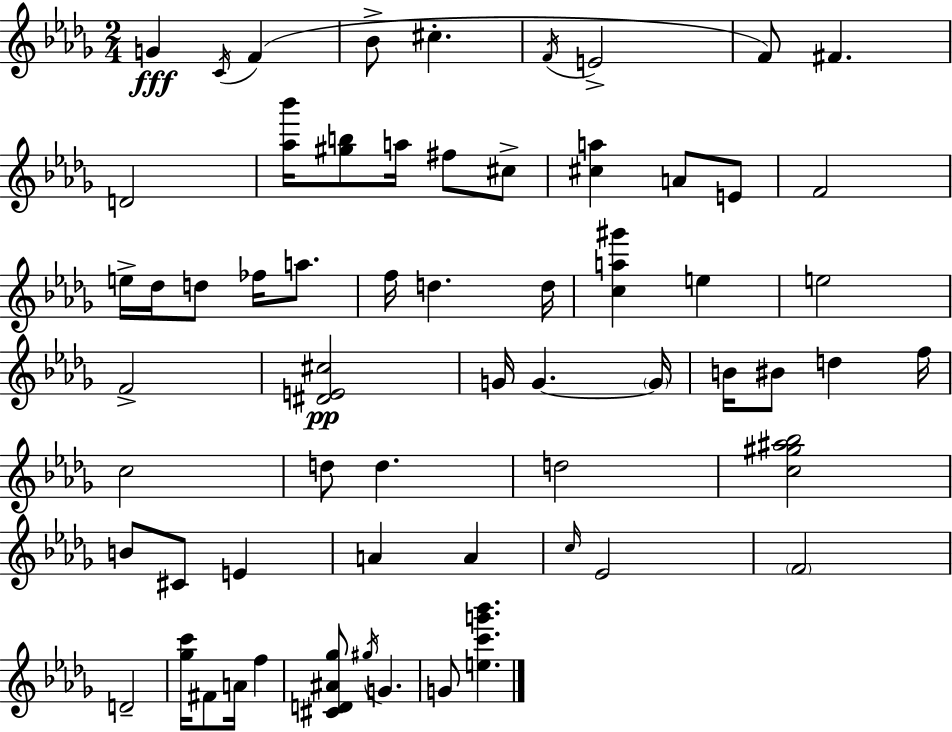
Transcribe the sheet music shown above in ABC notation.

X:1
T:
M:2/4
L:1/8
K:Bbm
!fff!=G2 {/C/2} (F2 | !accent!B .^c3 | {/F/2} !accent!=E4 | F) ^F3 |
=D4 | [ab']/2 [^g=b] =a/2 ^f !accent!^c | [^c=a]2 =A =E | F4 |
!accent!=e/2 d/2 =d _f/2 =a3/2 | f/2 =d3 =d/2 | [c=a^g']2 =e2 | =e4 |
!accent!F4 | !pp![^D=E^c]4 | =G/2 =G3- =G/2 | =B/2 ^B =d2 f/2 |
c4 | =d =d3 | =d4 | [c^g^ab]4 |
=B ^C =E2 | =A2 =A2 | {c/2} E4 | F4 |
!tenuto!=D4 | [gc']/2 ^F =A/2 =f2 | [^C=D^Ag] {/^g/2} =G3 | =G [=ec'=g'b']3 |]